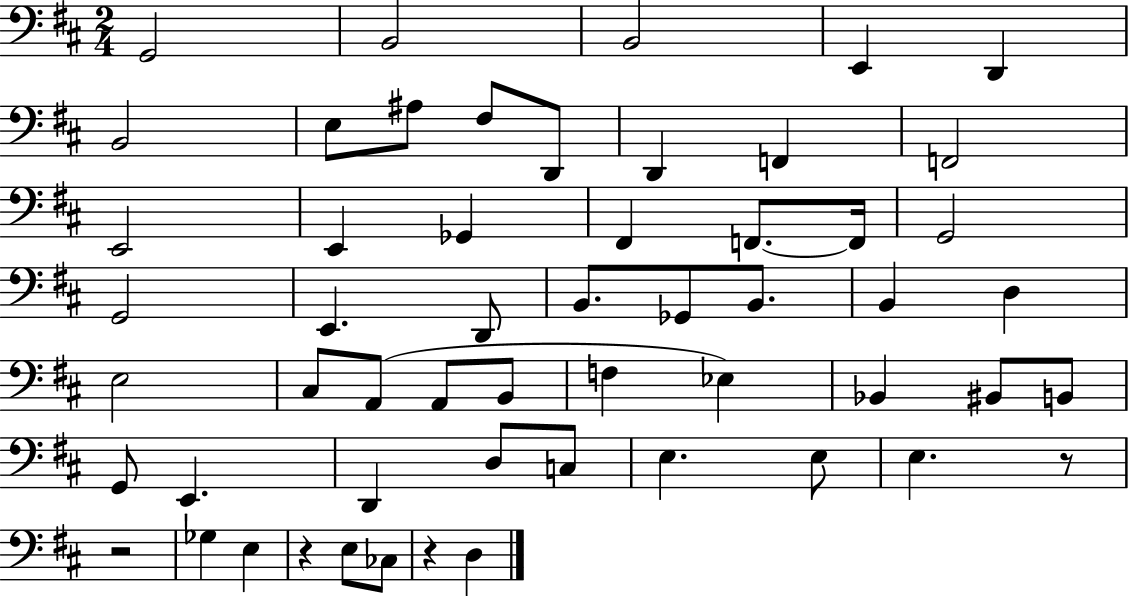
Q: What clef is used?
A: bass